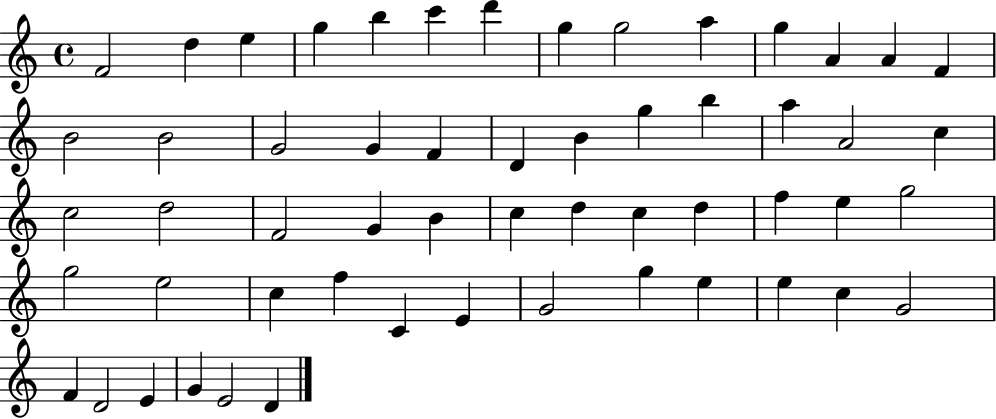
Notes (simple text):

F4/h D5/q E5/q G5/q B5/q C6/q D6/q G5/q G5/h A5/q G5/q A4/q A4/q F4/q B4/h B4/h G4/h G4/q F4/q D4/q B4/q G5/q B5/q A5/q A4/h C5/q C5/h D5/h F4/h G4/q B4/q C5/q D5/q C5/q D5/q F5/q E5/q G5/h G5/h E5/h C5/q F5/q C4/q E4/q G4/h G5/q E5/q E5/q C5/q G4/h F4/q D4/h E4/q G4/q E4/h D4/q